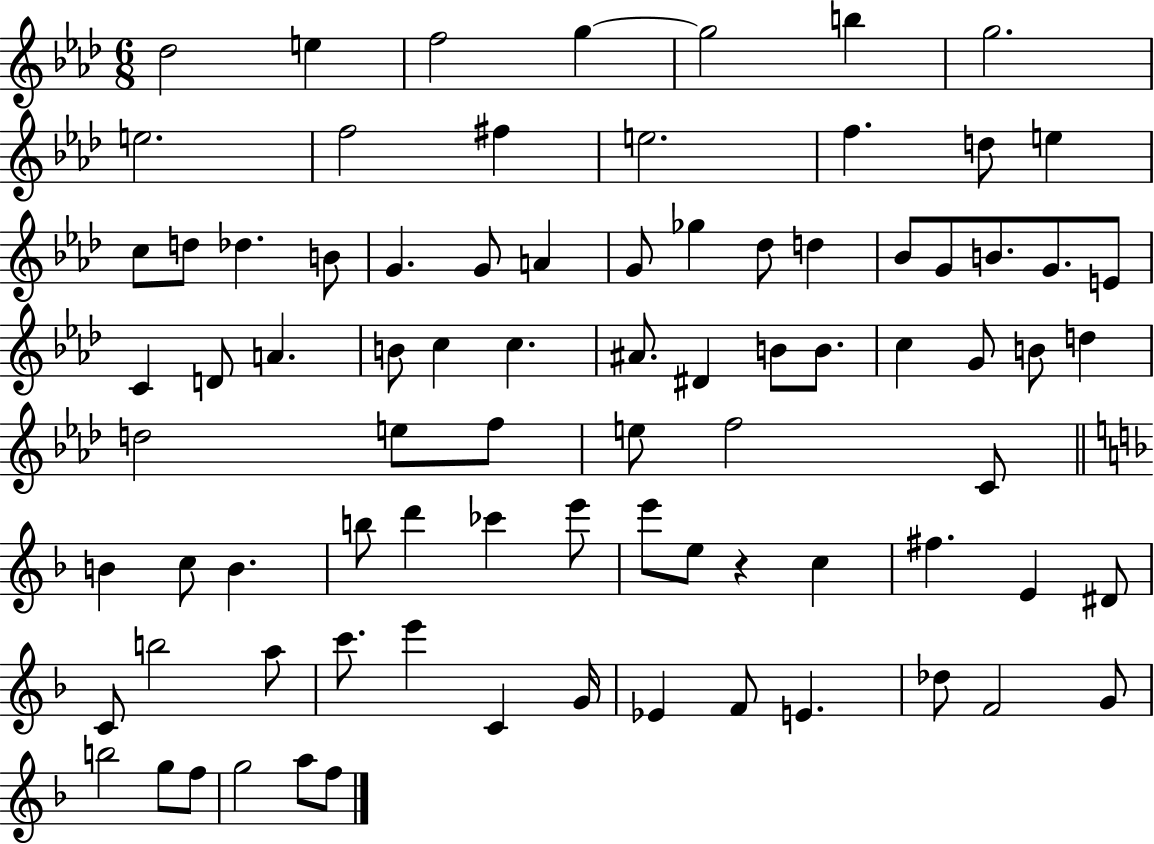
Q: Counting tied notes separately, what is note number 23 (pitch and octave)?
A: Gb5